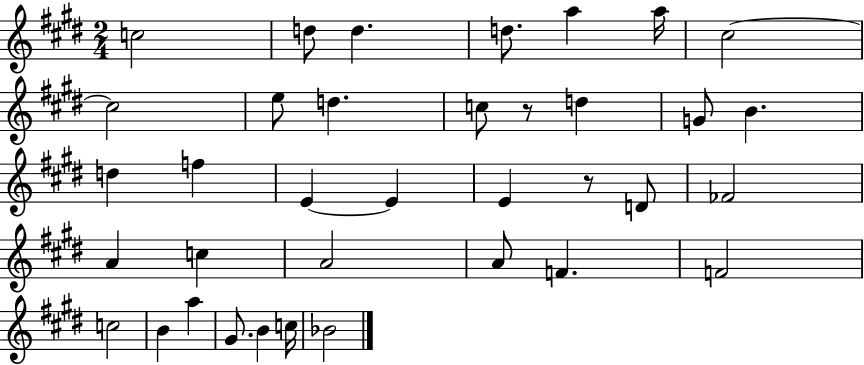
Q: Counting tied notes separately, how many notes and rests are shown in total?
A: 36